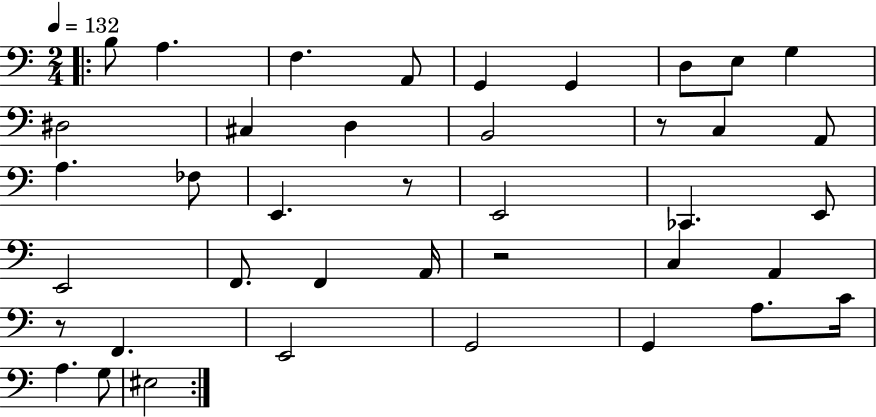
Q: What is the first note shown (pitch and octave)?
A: B3